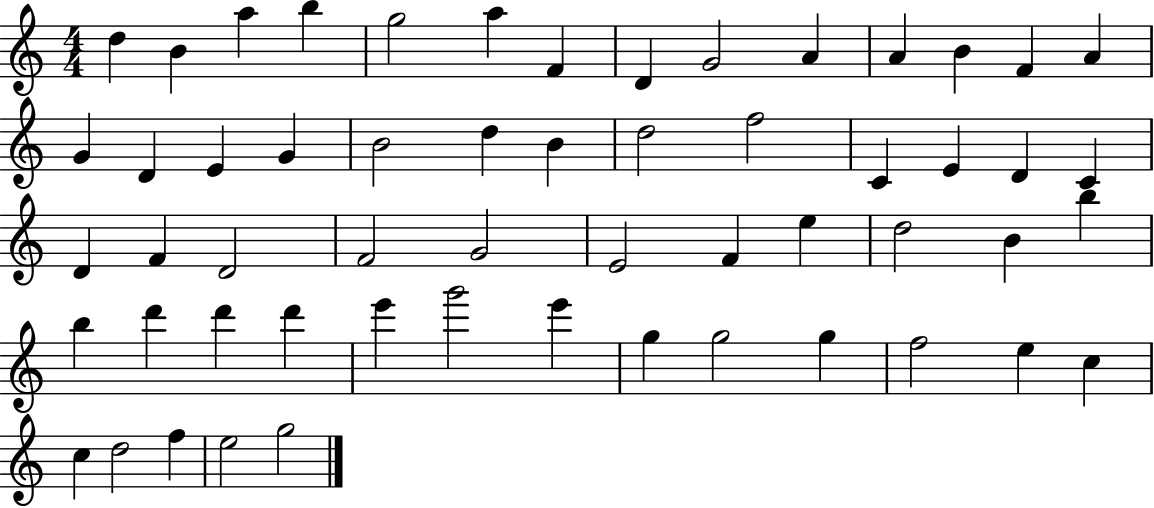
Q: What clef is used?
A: treble